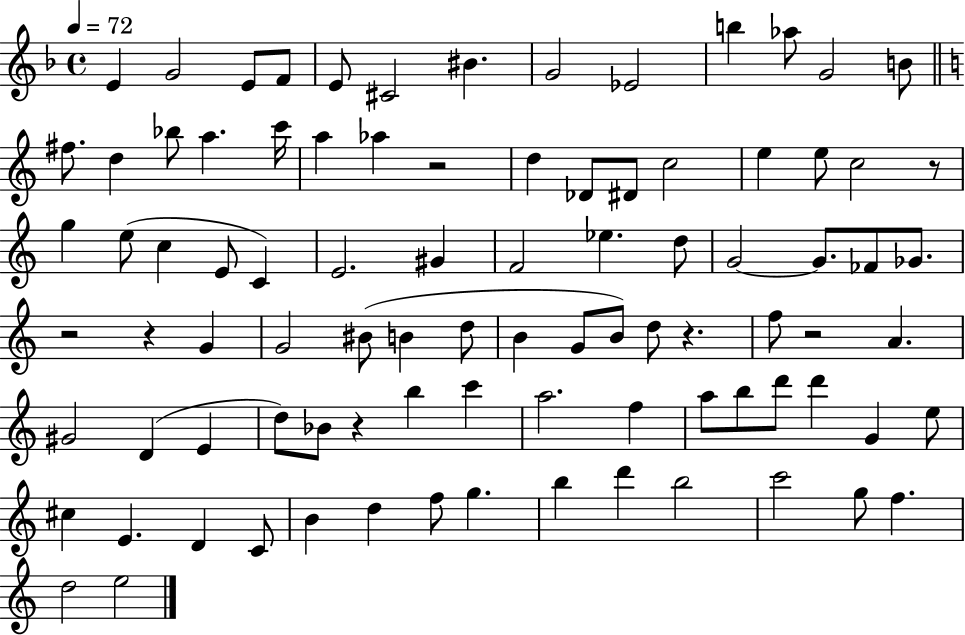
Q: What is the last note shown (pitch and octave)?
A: E5